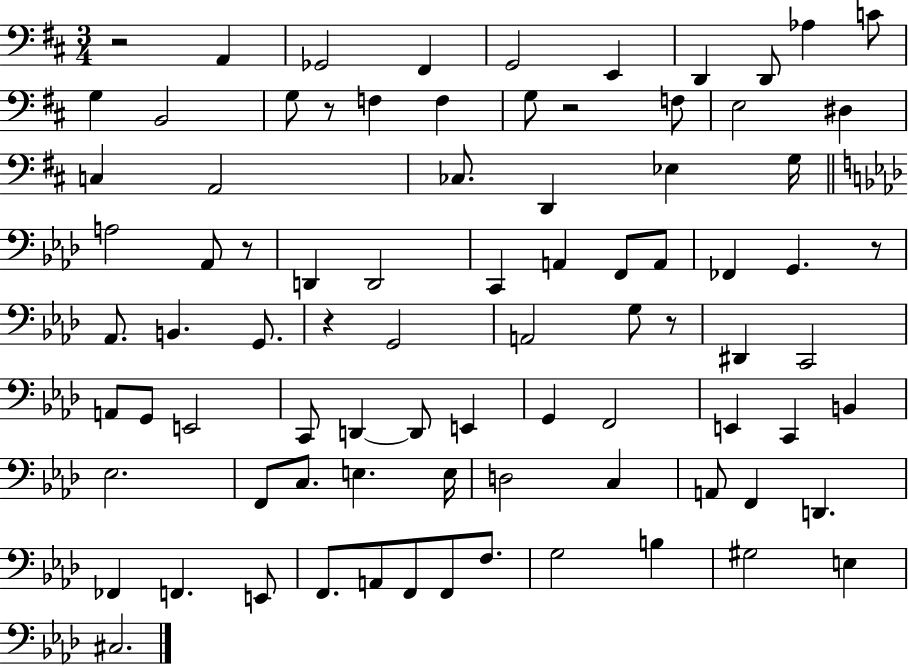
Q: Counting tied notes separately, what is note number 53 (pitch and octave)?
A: C2